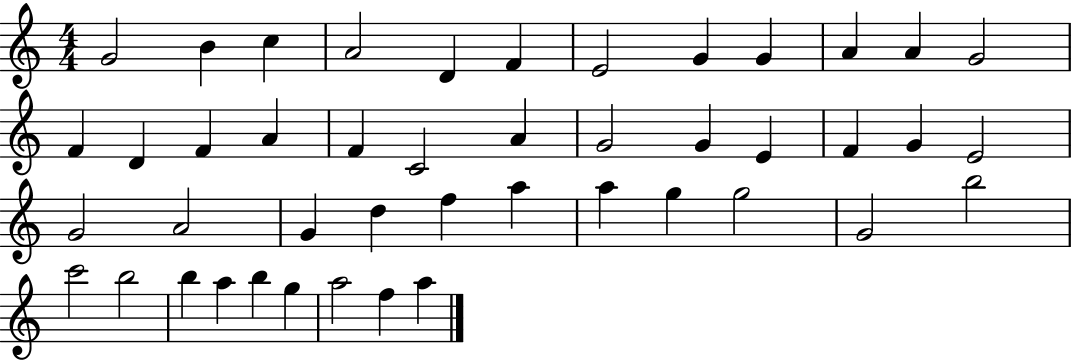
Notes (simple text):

G4/h B4/q C5/q A4/h D4/q F4/q E4/h G4/q G4/q A4/q A4/q G4/h F4/q D4/q F4/q A4/q F4/q C4/h A4/q G4/h G4/q E4/q F4/q G4/q E4/h G4/h A4/h G4/q D5/q F5/q A5/q A5/q G5/q G5/h G4/h B5/h C6/h B5/h B5/q A5/q B5/q G5/q A5/h F5/q A5/q